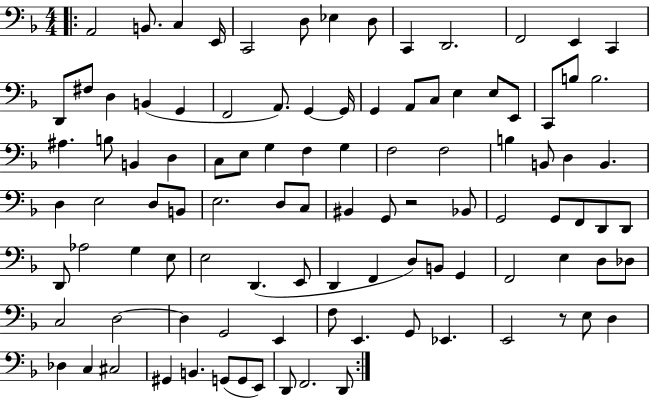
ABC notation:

X:1
T:
M:4/4
L:1/8
K:F clef=bass
|: A,,4 =B,,3/2 C,2 E,,/2 | C,,4 D, _E,2 D, | C,,2 D,,6 | F,,4 E,,2 C,,2 |
D,, ^F, D,2 (=B,,2 G,,2 | F,,4 A,,3/2) G,,2- G,,/2 | G,,2 A,, C, E,2 E, E,, | C,, =B, =B,6 |
^A,3 =B, =B,,2 D,2 | C, E, G,2 F,2 G,2 | F,4 F,4 | =B,2 =B,, D,2 =B,,3 |
D,2 E,4 D, =B,, | E,6 D, C, | ^B,,2 G,, z4 _B,, | G,,4 G,, F,, D,, D,, |
D,, _A,4 G,2 E, | E,4 (D,,3 E,, | D,,2 F,,2 D,) =B,, G,,2 | F,,4 E,2 D, _D, |
C,4 D,4- | D,2 G,,4 E,,2 | F, E,,3 G,, _E,,3 | E,,4 z E, D,2 |
_D,2 C,2 ^C,4 | ^G,,2 =B,,3 (=G,, =G,, E,,) | D,, F,,6 D,, :|